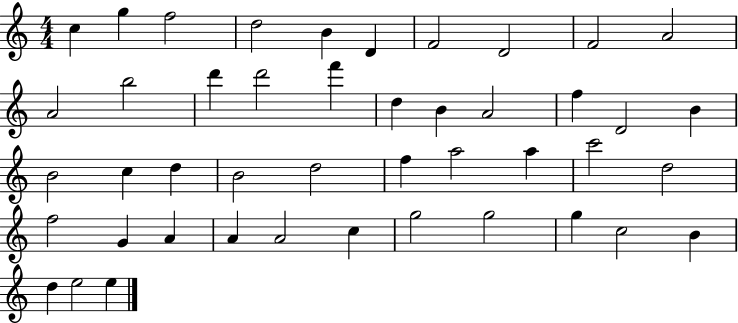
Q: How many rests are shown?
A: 0